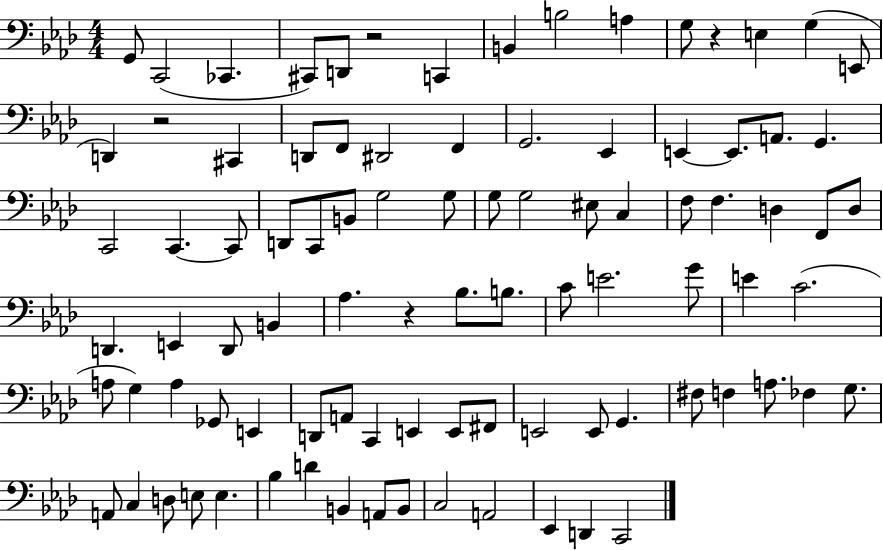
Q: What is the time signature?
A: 4/4